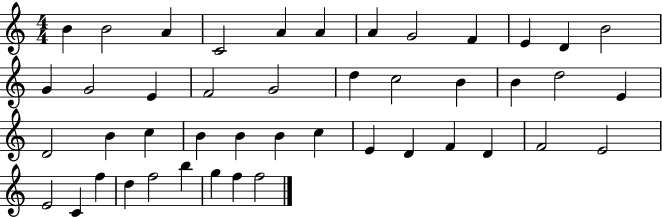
B4/q B4/h A4/q C4/h A4/q A4/q A4/q G4/h F4/q E4/q D4/q B4/h G4/q G4/h E4/q F4/h G4/h D5/q C5/h B4/q B4/q D5/h E4/q D4/h B4/q C5/q B4/q B4/q B4/q C5/q E4/q D4/q F4/q D4/q F4/h E4/h E4/h C4/q F5/q D5/q F5/h B5/q G5/q F5/q F5/h